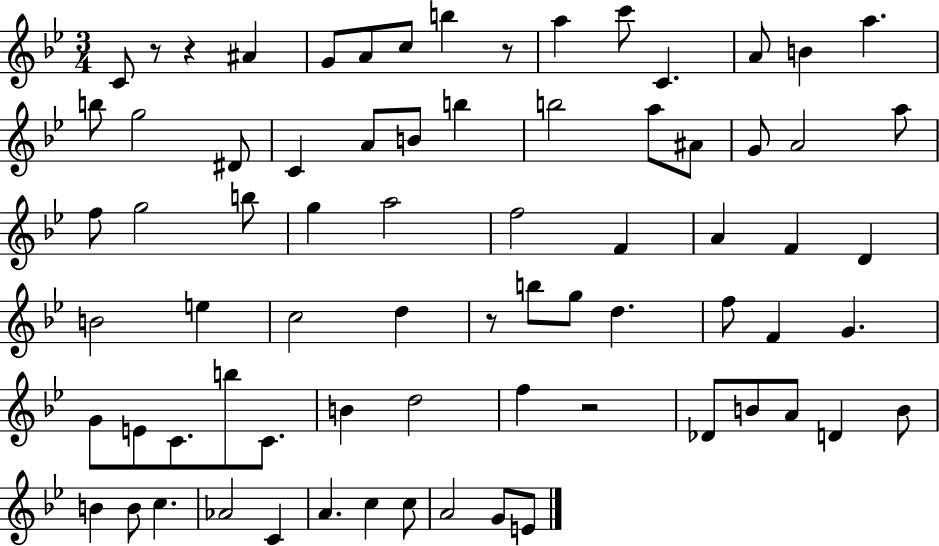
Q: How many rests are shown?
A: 5